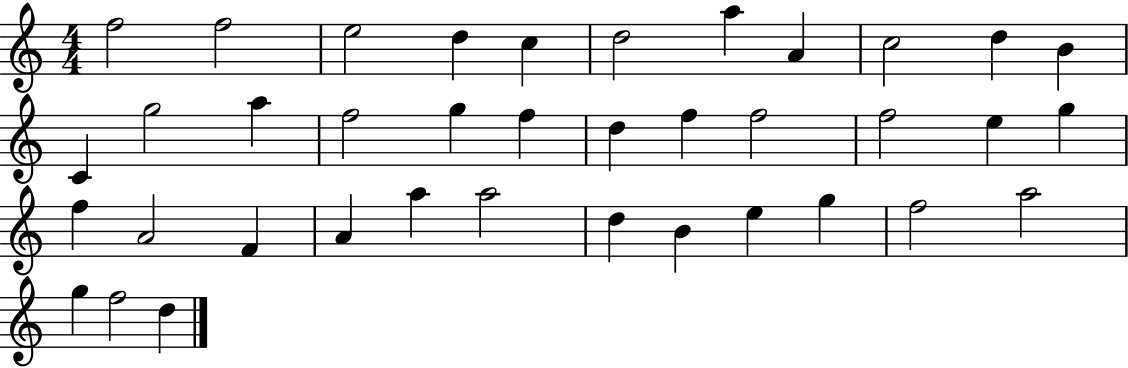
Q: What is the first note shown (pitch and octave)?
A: F5